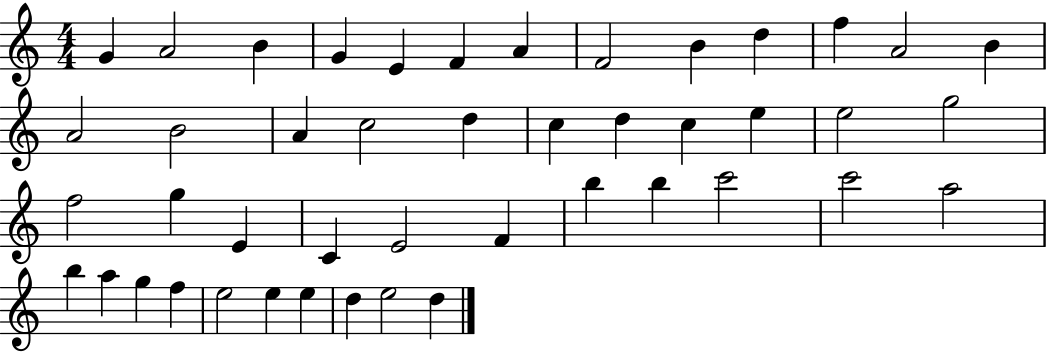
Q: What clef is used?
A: treble